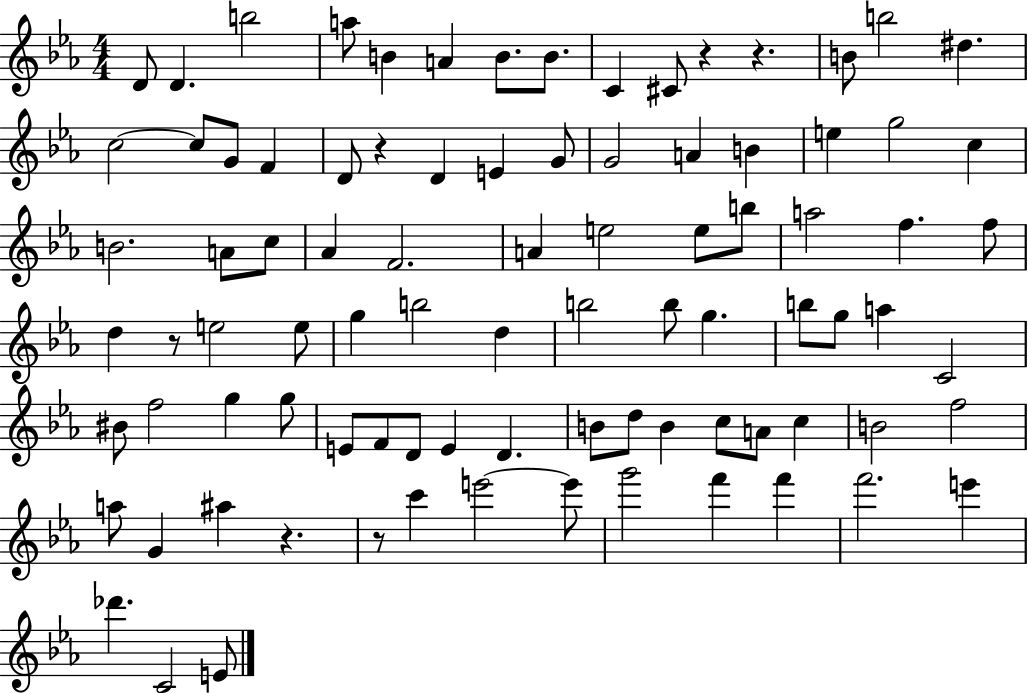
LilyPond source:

{
  \clef treble
  \numericTimeSignature
  \time 4/4
  \key ees \major
  d'8 d'4. b''2 | a''8 b'4 a'4 b'8. b'8. | c'4 cis'8 r4 r4. | b'8 b''2 dis''4. | \break c''2~ c''8 g'8 f'4 | d'8 r4 d'4 e'4 g'8 | g'2 a'4 b'4 | e''4 g''2 c''4 | \break b'2. a'8 c''8 | aes'4 f'2. | a'4 e''2 e''8 b''8 | a''2 f''4. f''8 | \break d''4 r8 e''2 e''8 | g''4 b''2 d''4 | b''2 b''8 g''4. | b''8 g''8 a''4 c'2 | \break bis'8 f''2 g''4 g''8 | e'8 f'8 d'8 e'4 d'4. | b'8 d''8 b'4 c''8 a'8 c''4 | b'2 f''2 | \break a''8 g'4 ais''4 r4. | r8 c'''4 e'''2~ e'''8 | g'''2 f'''4 f'''4 | f'''2. e'''4 | \break des'''4. c'2 e'8 | \bar "|."
}